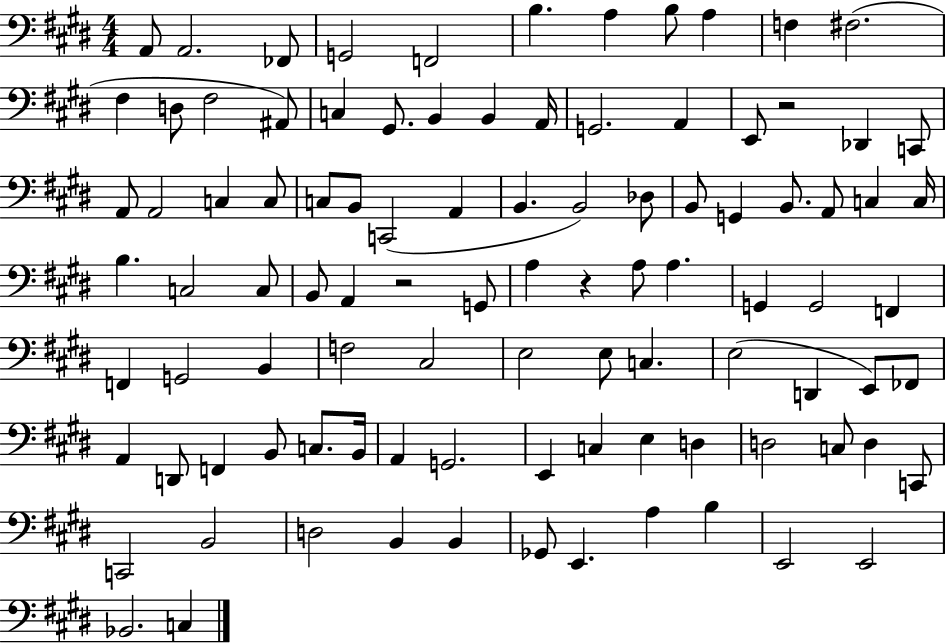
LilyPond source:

{
  \clef bass
  \numericTimeSignature
  \time 4/4
  \key e \major
  a,8 a,2. fes,8 | g,2 f,2 | b4. a4 b8 a4 | f4 fis2.( | \break fis4 d8 fis2 ais,8) | c4 gis,8. b,4 b,4 a,16 | g,2. a,4 | e,8 r2 des,4 c,8 | \break a,8 a,2 c4 c8 | c8 b,8 c,2( a,4 | b,4. b,2) des8 | b,8 g,4 b,8. a,8 c4 c16 | \break b4. c2 c8 | b,8 a,4 r2 g,8 | a4 r4 a8 a4. | g,4 g,2 f,4 | \break f,4 g,2 b,4 | f2 cis2 | e2 e8 c4. | e2( d,4 e,8) fes,8 | \break a,4 d,8 f,4 b,8 c8. b,16 | a,4 g,2. | e,4 c4 e4 d4 | d2 c8 d4 c,8 | \break c,2 b,2 | d2 b,4 b,4 | ges,8 e,4. a4 b4 | e,2 e,2 | \break bes,2. c4 | \bar "|."
}